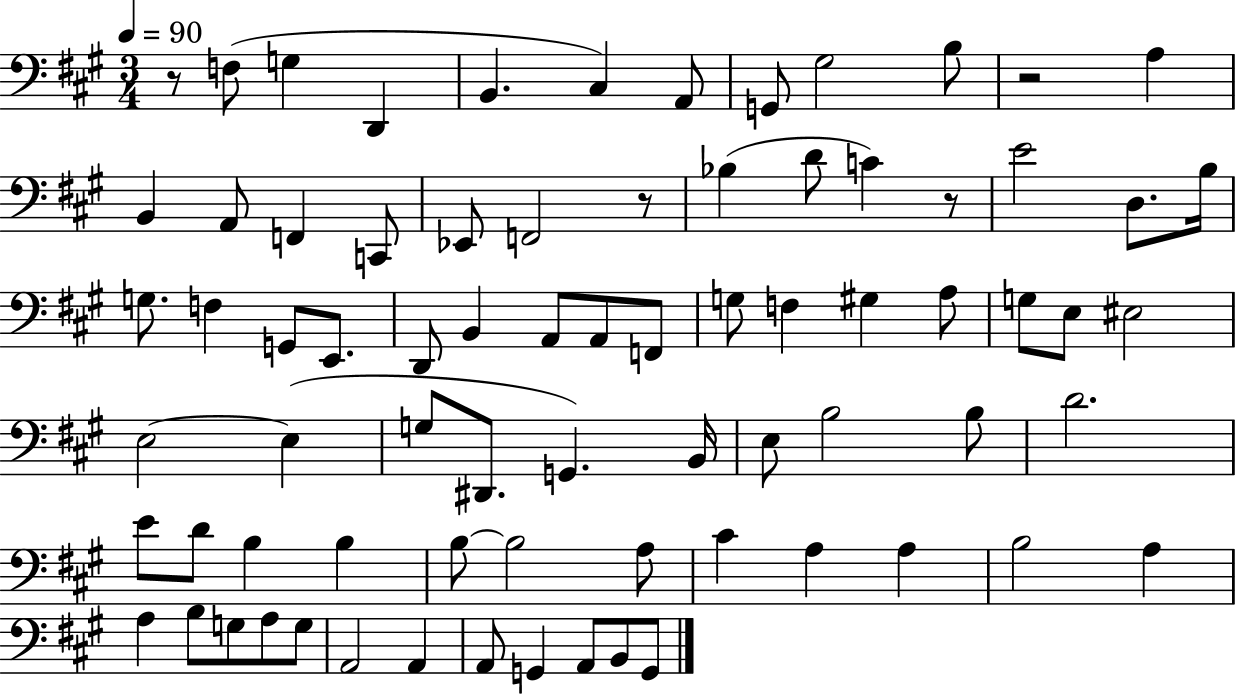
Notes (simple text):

R/e F3/e G3/q D2/q B2/q. C#3/q A2/e G2/e G#3/h B3/e R/h A3/q B2/q A2/e F2/q C2/e Eb2/e F2/h R/e Bb3/q D4/e C4/q R/e E4/h D3/e. B3/s G3/e. F3/q G2/e E2/e. D2/e B2/q A2/e A2/e F2/e G3/e F3/q G#3/q A3/e G3/e E3/e E#3/h E3/h E3/q G3/e D#2/e. G2/q. B2/s E3/e B3/h B3/e D4/h. E4/e D4/e B3/q B3/q B3/e B3/h A3/e C#4/q A3/q A3/q B3/h A3/q A3/q B3/e G3/e A3/e G3/e A2/h A2/q A2/e G2/q A2/e B2/e G2/e